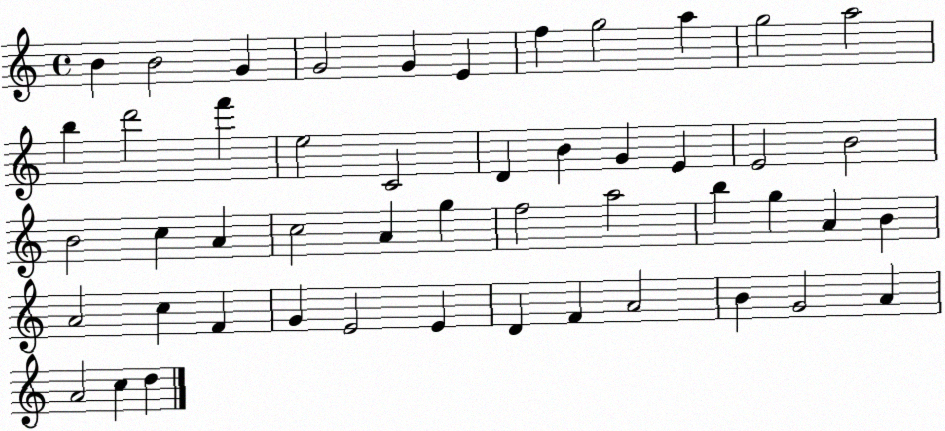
X:1
T:
M:C
L:1/8
K:C
B2 B4 G2 | G4 G2 E2 | f2 g4 a2 | g4 a4 |
b2 d'4 f'2 | e4 C4 | D2 B2 G2 E2 | E4 B4 |
B4 c2 A2 | c4 A2 g2 | f4 a4 | b2 g2 A2 B2 |
A4 c2 F2 | G2 E4 E2 | D2 F2 A4 | B2 G4 A2 |
A4 c2 d2 |]